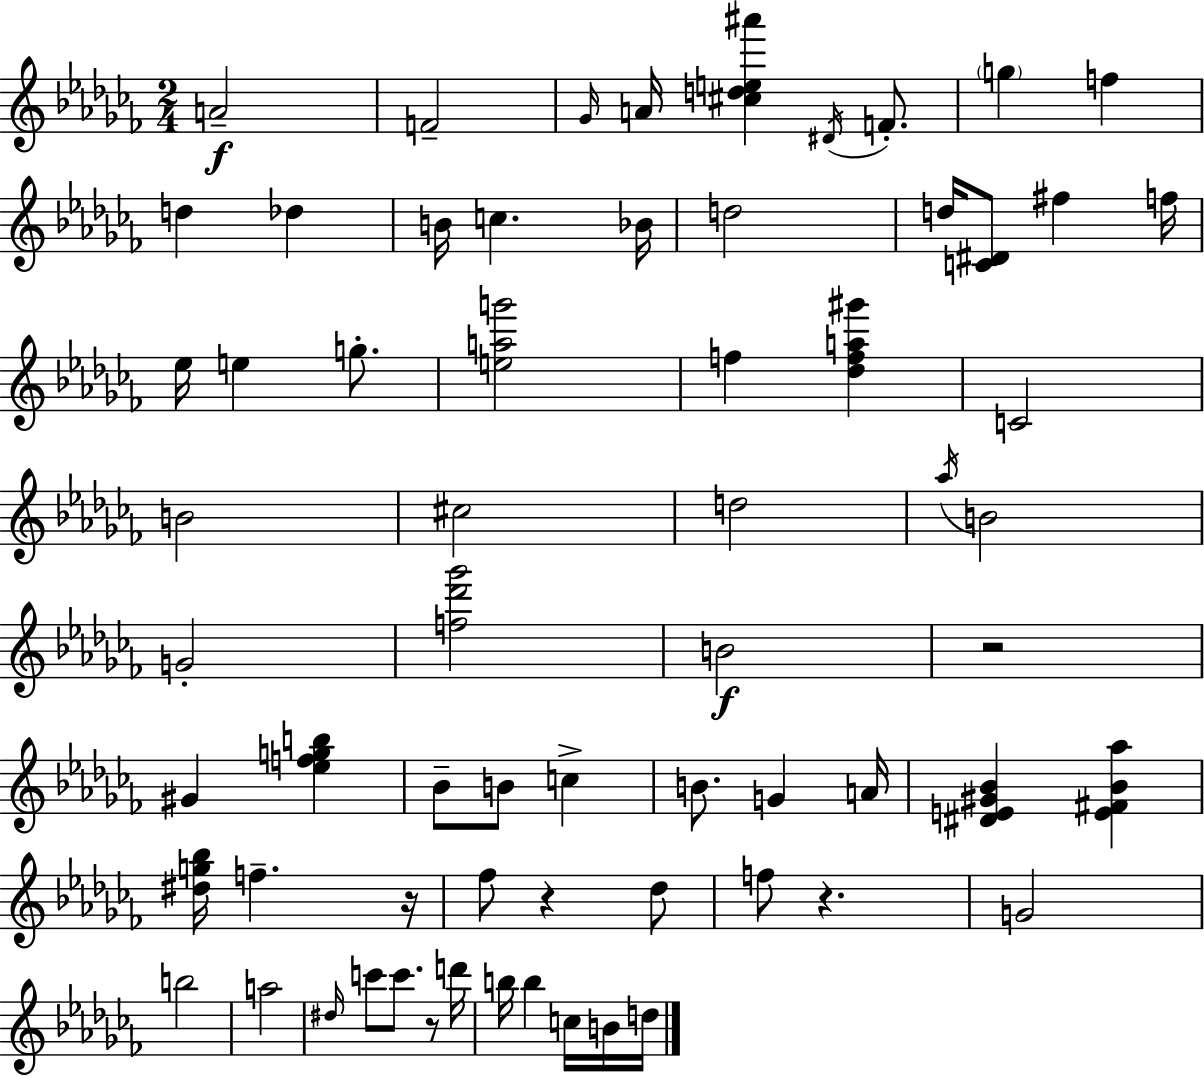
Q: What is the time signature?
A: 2/4